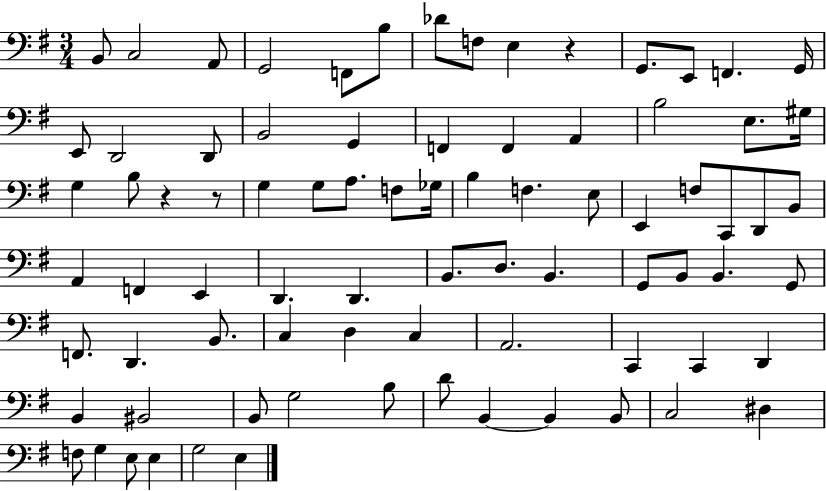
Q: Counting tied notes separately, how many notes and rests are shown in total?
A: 81